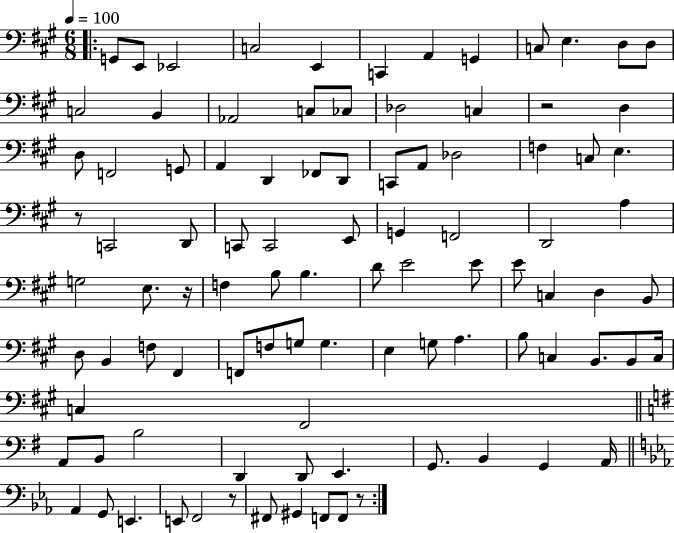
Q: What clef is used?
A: bass